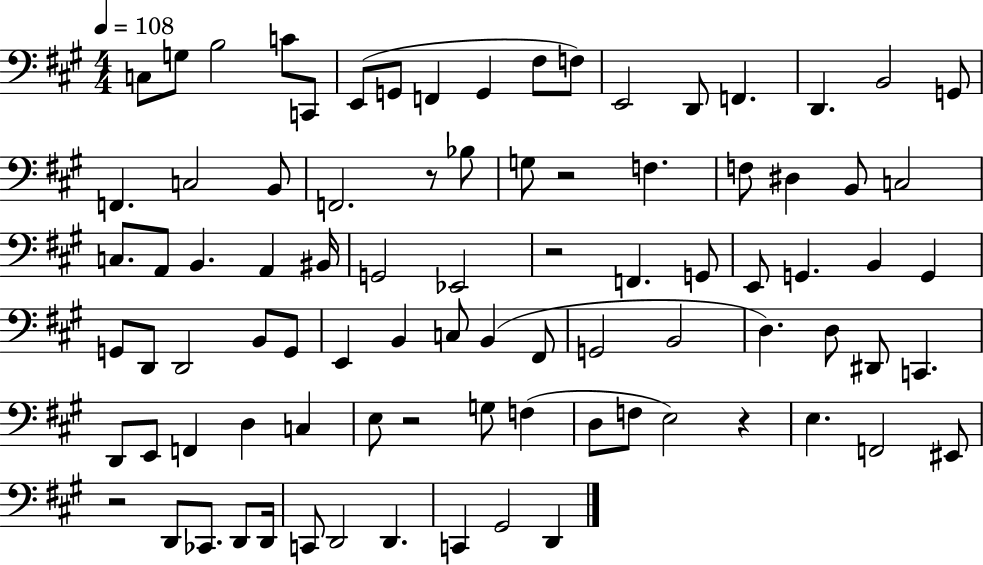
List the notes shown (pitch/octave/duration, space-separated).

C3/e G3/e B3/h C4/e C2/e E2/e G2/e F2/q G2/q F#3/e F3/e E2/h D2/e F2/q. D2/q. B2/h G2/e F2/q. C3/h B2/e F2/h. R/e Bb3/e G3/e R/h F3/q. F3/e D#3/q B2/e C3/h C3/e. A2/e B2/q. A2/q B#2/s G2/h Eb2/h R/h F2/q. G2/e E2/e G2/q. B2/q G2/q G2/e D2/e D2/h B2/e G2/e E2/q B2/q C3/e B2/q F#2/e G2/h B2/h D3/q. D3/e D#2/e C2/q. D2/e E2/e F2/q D3/q C3/q E3/e R/h G3/e F3/q D3/e F3/e E3/h R/q E3/q. F2/h E#2/e R/h D2/e Cb2/e. D2/e D2/s C2/e D2/h D2/q. C2/q G#2/h D2/q